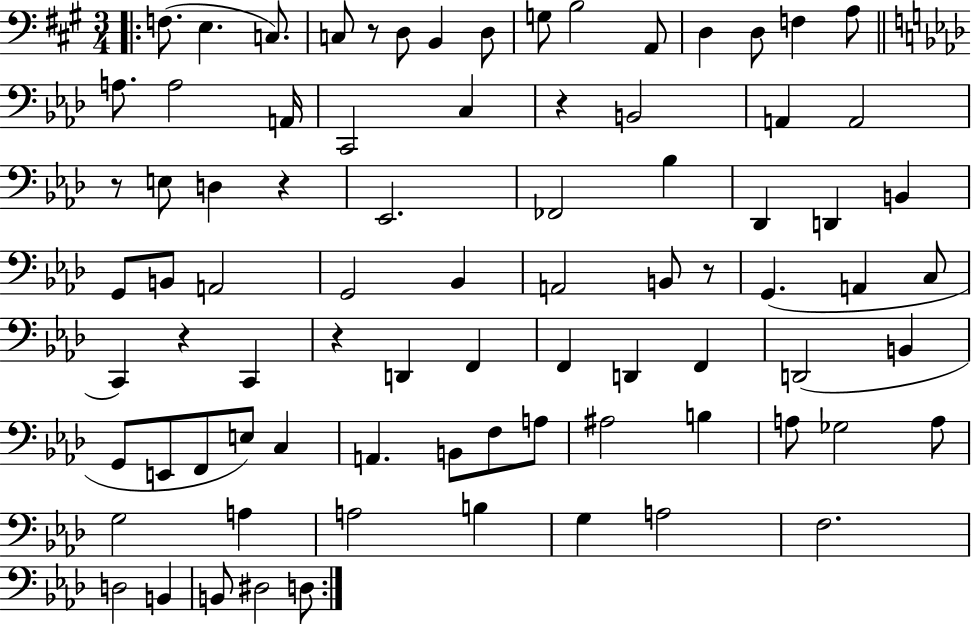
{
  \clef bass
  \numericTimeSignature
  \time 3/4
  \key a \major
  \repeat volta 2 { \bar ".|:" f8.( e4. c8.) | c8 r8 d8 b,4 d8 | g8 b2 a,8 | d4 d8 f4 a8 | \break \bar "||" \break \key aes \major a8. a2 a,16 | c,2 c4 | r4 b,2 | a,4 a,2 | \break r8 e8 d4 r4 | ees,2. | fes,2 bes4 | des,4 d,4 b,4 | \break g,8 b,8 a,2 | g,2 bes,4 | a,2 b,8 r8 | g,4.( a,4 c8 | \break c,4) r4 c,4 | r4 d,4 f,4 | f,4 d,4 f,4 | d,2( b,4 | \break g,8 e,8 f,8 e8) c4 | a,4. b,8 f8 a8 | ais2 b4 | a8 ges2 a8 | \break g2 a4 | a2 b4 | g4 a2 | f2. | \break d2 b,4 | b,8 dis2 d8 | }
}